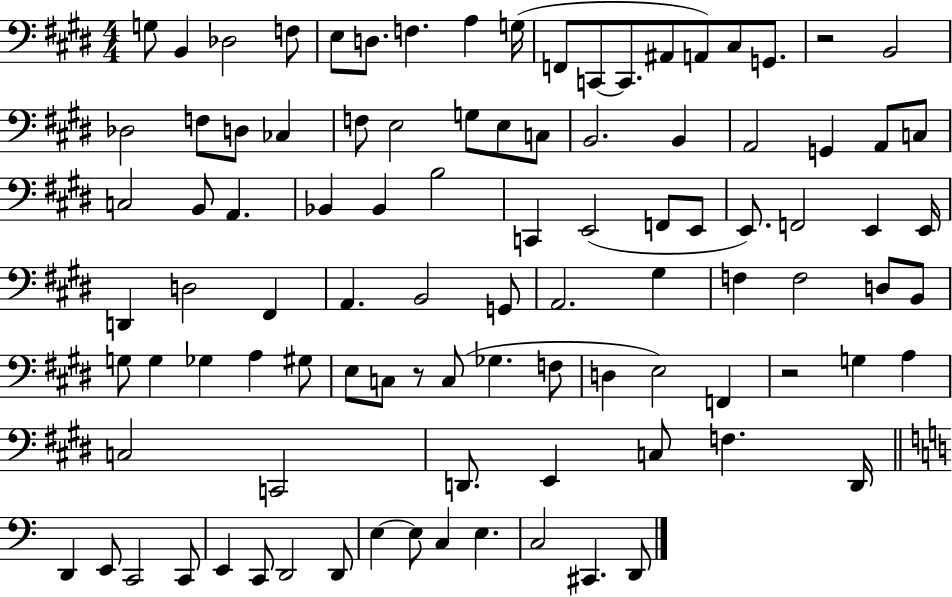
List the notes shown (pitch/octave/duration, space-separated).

G3/e B2/q Db3/h F3/e E3/e D3/e. F3/q. A3/q G3/s F2/e C2/e C2/e. A#2/e A2/e C#3/e G2/e. R/h B2/h Db3/h F3/e D3/e Cb3/q F3/e E3/h G3/e E3/e C3/e B2/h. B2/q A2/h G2/q A2/e C3/e C3/h B2/e A2/q. Bb2/q Bb2/q B3/h C2/q E2/h F2/e E2/e E2/e. F2/h E2/q E2/s D2/q D3/h F#2/q A2/q. B2/h G2/e A2/h. G#3/q F3/q F3/h D3/e B2/e G3/e G3/q Gb3/q A3/q G#3/e E3/e C3/e R/e C3/e Gb3/q. F3/e D3/q E3/h F2/q R/h G3/q A3/q C3/h C2/h D2/e. E2/q C3/e F3/q. D2/s D2/q E2/e C2/h C2/e E2/q C2/e D2/h D2/e E3/q E3/e C3/q E3/q. C3/h C#2/q. D2/e